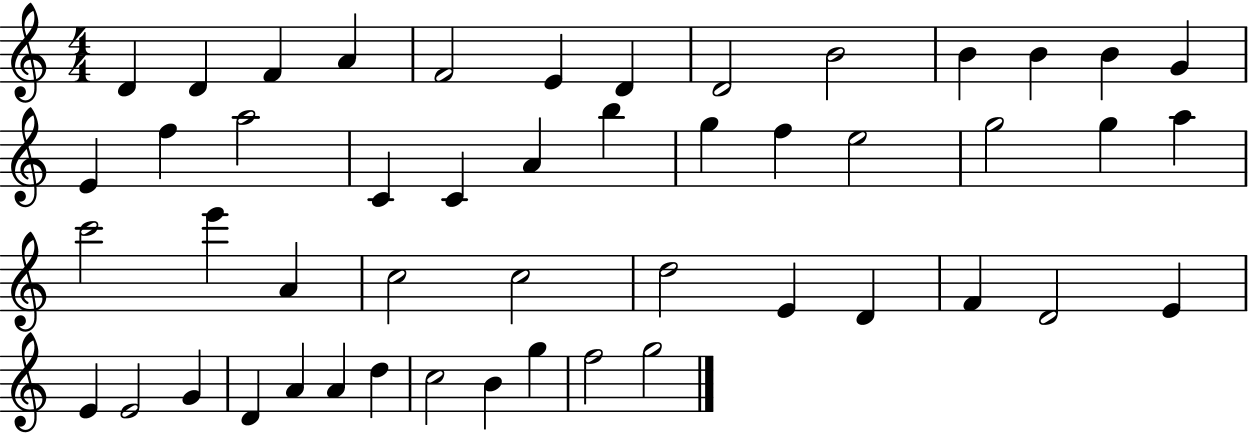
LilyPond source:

{
  \clef treble
  \numericTimeSignature
  \time 4/4
  \key c \major
  d'4 d'4 f'4 a'4 | f'2 e'4 d'4 | d'2 b'2 | b'4 b'4 b'4 g'4 | \break e'4 f''4 a''2 | c'4 c'4 a'4 b''4 | g''4 f''4 e''2 | g''2 g''4 a''4 | \break c'''2 e'''4 a'4 | c''2 c''2 | d''2 e'4 d'4 | f'4 d'2 e'4 | \break e'4 e'2 g'4 | d'4 a'4 a'4 d''4 | c''2 b'4 g''4 | f''2 g''2 | \break \bar "|."
}